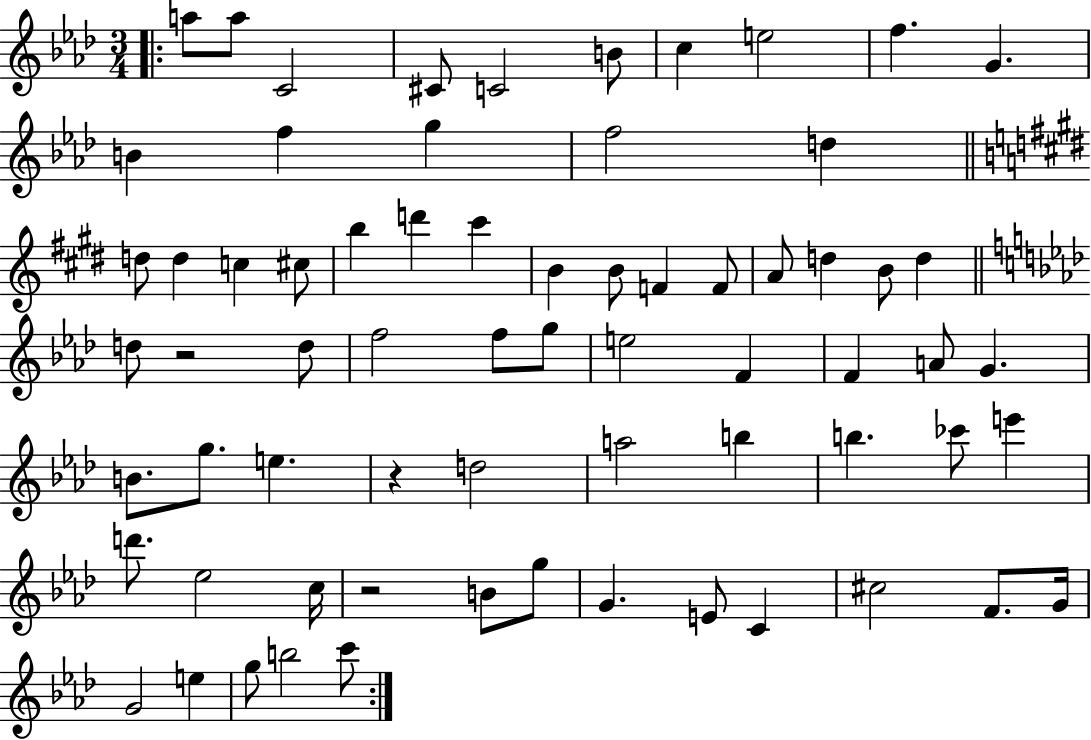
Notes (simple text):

A5/e A5/e C4/h C#4/e C4/h B4/e C5/q E5/h F5/q. G4/q. B4/q F5/q G5/q F5/h D5/q D5/e D5/q C5/q C#5/e B5/q D6/q C#6/q B4/q B4/e F4/q F4/e A4/e D5/q B4/e D5/q D5/e R/h D5/e F5/h F5/e G5/e E5/h F4/q F4/q A4/e G4/q. B4/e. G5/e. E5/q. R/q D5/h A5/h B5/q B5/q. Cb6/e E6/q D6/e. Eb5/h C5/s R/h B4/e G5/e G4/q. E4/e C4/q C#5/h F4/e. G4/s G4/h E5/q G5/e B5/h C6/e